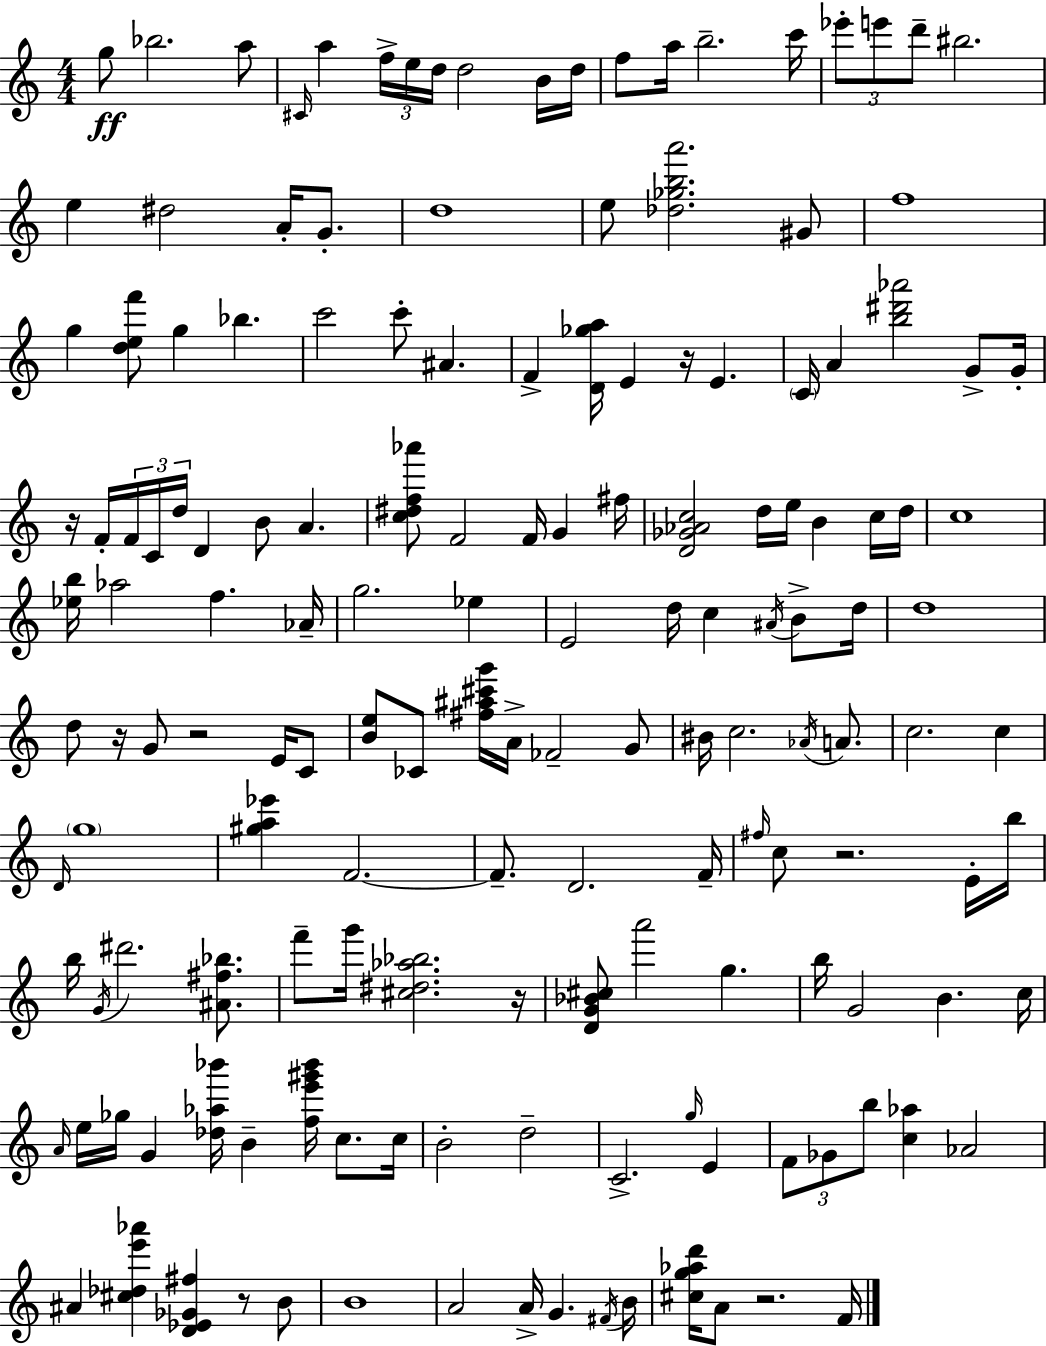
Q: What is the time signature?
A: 4/4